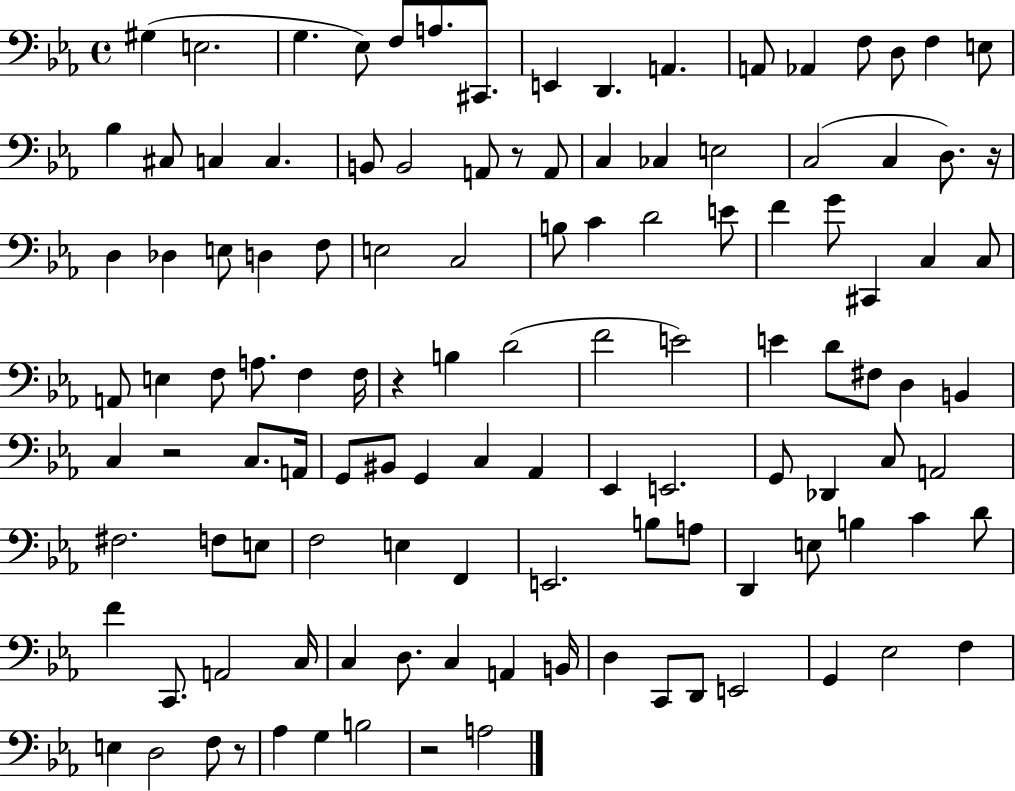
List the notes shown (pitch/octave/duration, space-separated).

G#3/q E3/h. G3/q. Eb3/e F3/e A3/e. C#2/e. E2/q D2/q. A2/q. A2/e Ab2/q F3/e D3/e F3/q E3/e Bb3/q C#3/e C3/q C3/q. B2/e B2/h A2/e R/e A2/e C3/q Cb3/q E3/h C3/h C3/q D3/e. R/s D3/q Db3/q E3/e D3/q F3/e E3/h C3/h B3/e C4/q D4/h E4/e F4/q G4/e C#2/q C3/q C3/e A2/e E3/q F3/e A3/e. F3/q F3/s R/q B3/q D4/h F4/h E4/h E4/q D4/e F#3/e D3/q B2/q C3/q R/h C3/e. A2/s G2/e B#2/e G2/q C3/q Ab2/q Eb2/q E2/h. G2/e Db2/q C3/e A2/h F#3/h. F3/e E3/e F3/h E3/q F2/q E2/h. B3/e A3/e D2/q E3/e B3/q C4/q D4/e F4/q C2/e. A2/h C3/s C3/q D3/e. C3/q A2/q B2/s D3/q C2/e D2/e E2/h G2/q Eb3/h F3/q E3/q D3/h F3/e R/e Ab3/q G3/q B3/h R/h A3/h